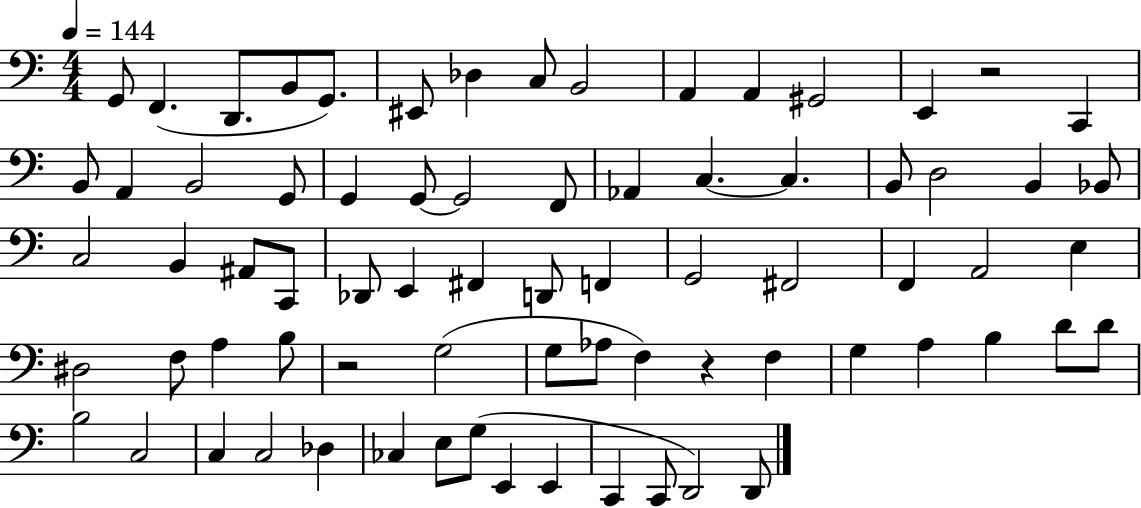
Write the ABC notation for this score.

X:1
T:
M:4/4
L:1/8
Q:1/4=144
K:C clef=bass
G,, (F,,3 D,,3/2 B,, G,,3/2) | ^E,, _D,2 C, B,,4 | A,,2 A,,2 ^G,,4 | E,,2 z4 C,,2 |
B,, A,,2 B,,4 G,, | G,,2 G,,- G,,4 F,, | _A,,2 C,3- C,3 | B,, D,4 B,,2 _B,, |
C,4 B,,2 ^A,, C,, | _D,, E,,2 ^F,,2 =D,, =F,,2 | G,,4 ^F,,4 | F,,2 A,,4 E,2 |
^D,4 F, A,2 B, | z4 (G,4 | G, _A, F,2) z2 F,2 | G,2 A,2 B,2 D D |
B,4 C,4 | C,2 C,4 _D,2 | _C,2 E, (G, E,,2 E,,2 | C,,2 C,, D,,4) D,, |]